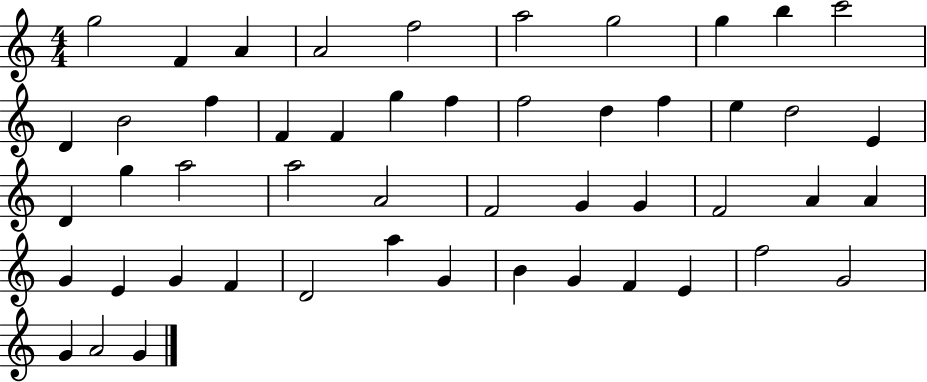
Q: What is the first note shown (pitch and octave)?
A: G5